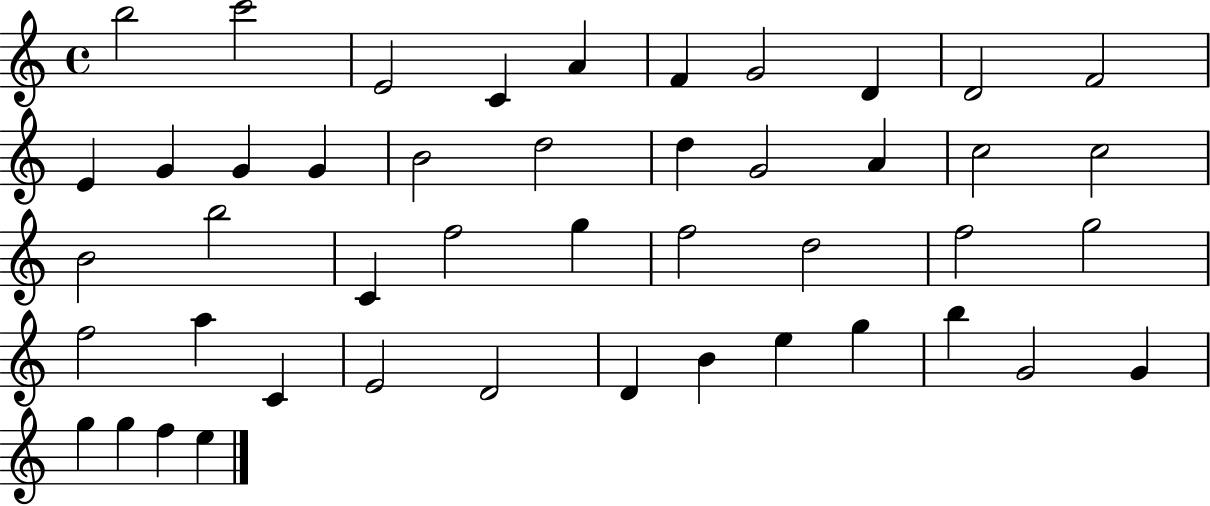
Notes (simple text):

B5/h C6/h E4/h C4/q A4/q F4/q G4/h D4/q D4/h F4/h E4/q G4/q G4/q G4/q B4/h D5/h D5/q G4/h A4/q C5/h C5/h B4/h B5/h C4/q F5/h G5/q F5/h D5/h F5/h G5/h F5/h A5/q C4/q E4/h D4/h D4/q B4/q E5/q G5/q B5/q G4/h G4/q G5/q G5/q F5/q E5/q